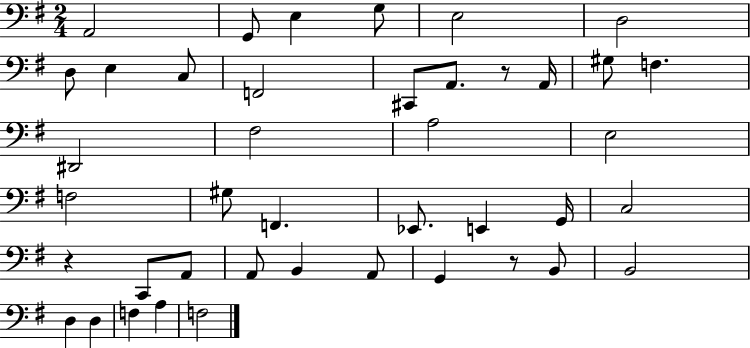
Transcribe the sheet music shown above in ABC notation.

X:1
T:
M:2/4
L:1/8
K:G clef=bass
A,,4 | G,, E,2 G, | E,4 | D,4 |
D, E,2 C, | =F,,4 | ^C,, A,,3/2 z A,,/2 | ^G, =F,3 |
^D,,4 | F,4 | A,4 | E,4 |
=F,4 | ^G, =F,,3 | _E,,3/2 =E,,2 G,,/2 | C,4 |
z2 C,, A,, | A,, B,,2 A,, | G,,2 z B,, | B,,4 |
D,2 D,2 | =F,2 A,2 | =F,4 |]